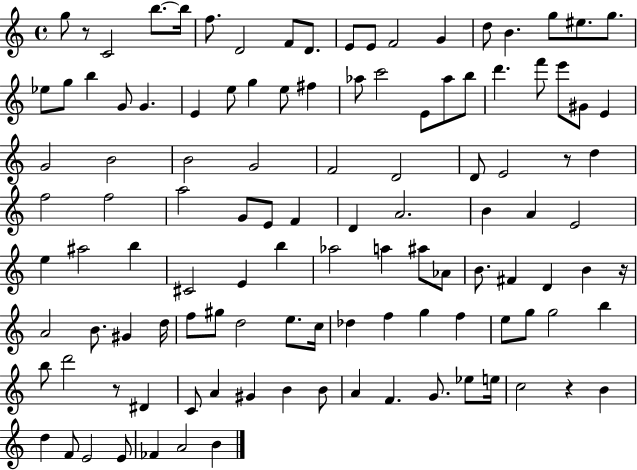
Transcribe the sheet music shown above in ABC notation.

X:1
T:
M:C
L:1/8
K:C
g z C4 b3/2- b/2 | f3/2 D4 F D3/2 | E E F4 G2 | d B3 g ^e3/2 g3/2 |
_e g b2 G G3 | E2 e g2 e ^f2 | _a c'4 E _a b | d'3 f' e' ^G E2 |
G4 B4 | B4 G4 | F4 D4 | D E4 z d2 |
f4 f4 | a4 G E F2 | D2 A6 | B2 A2 E4 |
e2 ^a4 b2 | ^C4 E2 b2 | _a4 =a2 ^a _A | B3/2 ^F2 D2 B2 z/2 |
A4 B3/2 ^G2 d/2 | f ^g d4 e3/2 c/2 | _d2 f2 g2 f2 | e g g4 b2 |
b d'4 z ^D2 | C A2 ^G2 B2 B | A2 F3 G3/2 _e =e/2 | c4 z2 B2 |
d2 F E4 E | _F2 A4 B2 |]